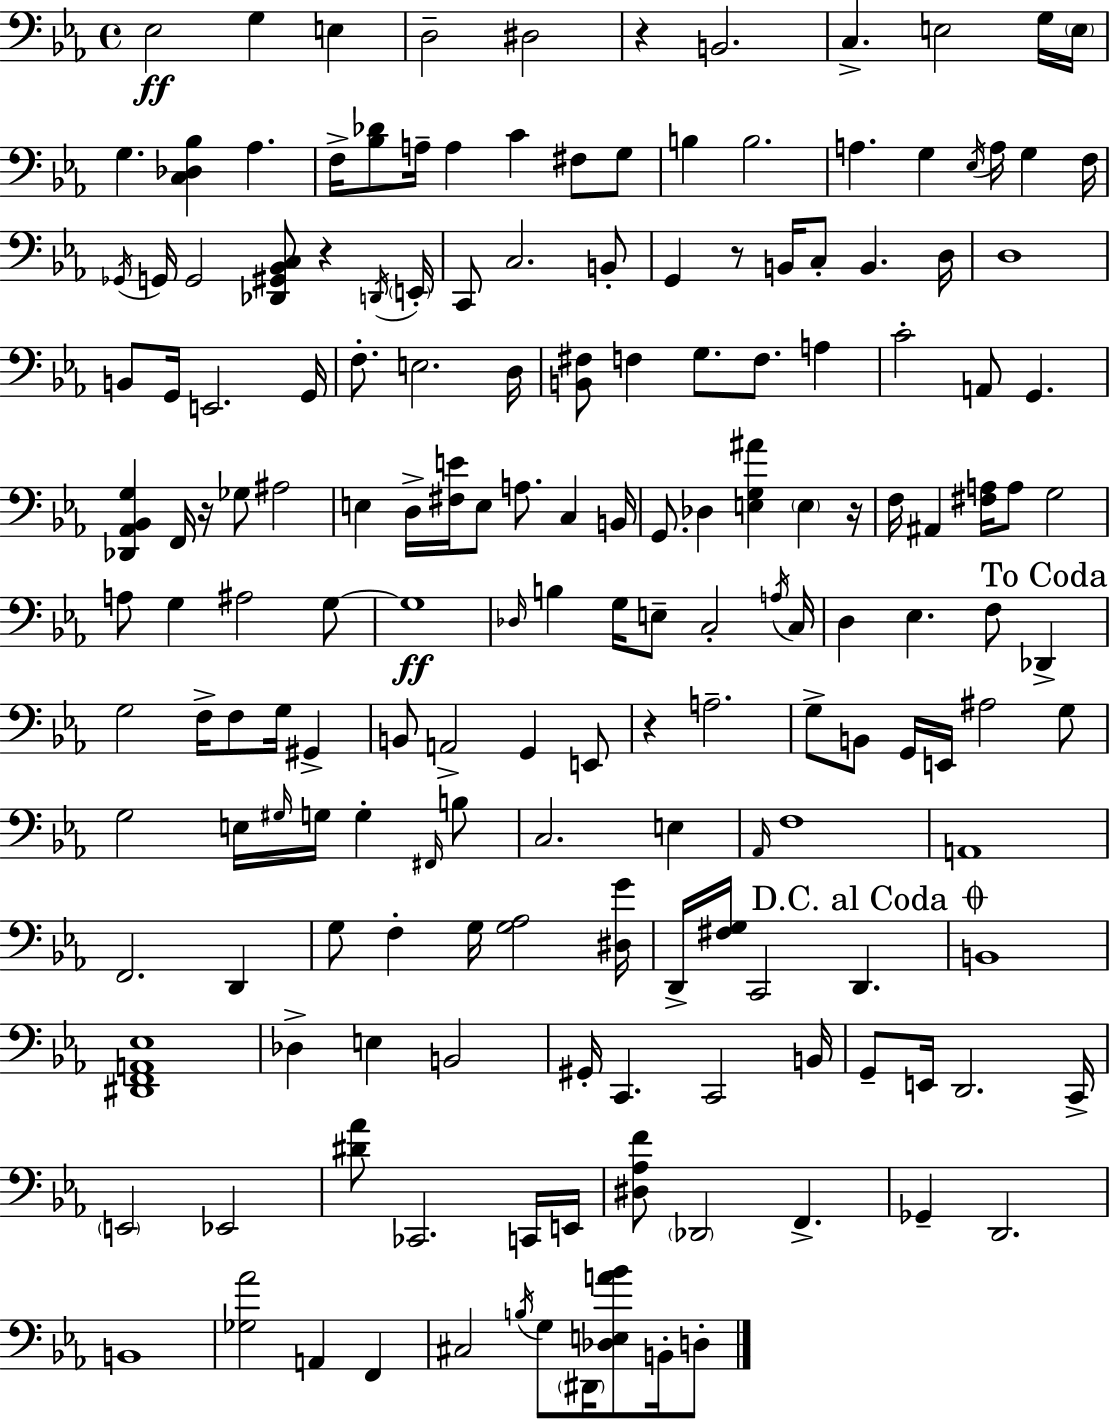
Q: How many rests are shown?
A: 6